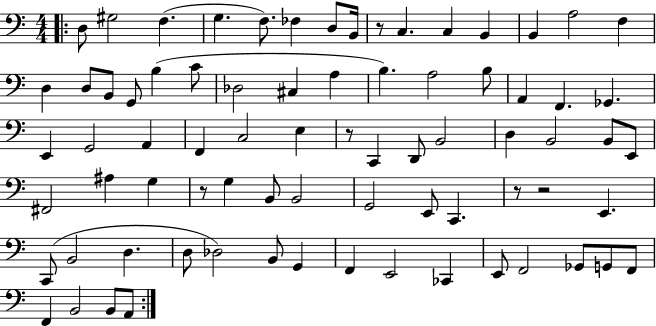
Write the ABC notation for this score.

X:1
T:
M:4/4
L:1/8
K:C clef=bass
|: D, ^G,4 (F,3 | G,3 F,3/2) _F,2 D, B,,/2 | z C,3 C,2 B,,2 | B,,2 A,4 F,2 |
D,2 D, B,, G,, (B,2 C | _D,4 ^C,2 A,2 | B,3) A,4 B, | A,,2 F,,3 _G,,3 |
E,,2 G,,4 A,,2 | F,,2 C,4 E,2 | z C,,2 D,, B,,4 | D,2 B,,4 B,, E,, |
^F,,4 ^A,2 G,2 | z G,2 B,, B,,4 | G,,4 E,, C,,3 | z z4 E,,3 |
(C,, B,,4 D,3 | D, _D,4) B,, G,,2 | F,,2 E,,4 _C,,2 | E,, F,,4 _G,, =G,, F,, |
F,,2 B,,4 B,, A,, :|